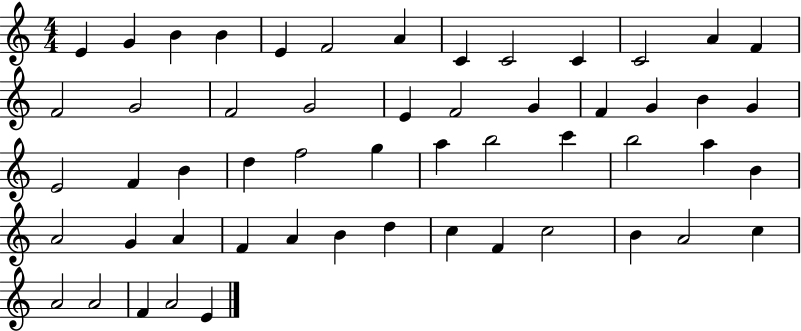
{
  \clef treble
  \numericTimeSignature
  \time 4/4
  \key c \major
  e'4 g'4 b'4 b'4 | e'4 f'2 a'4 | c'4 c'2 c'4 | c'2 a'4 f'4 | \break f'2 g'2 | f'2 g'2 | e'4 f'2 g'4 | f'4 g'4 b'4 g'4 | \break e'2 f'4 b'4 | d''4 f''2 g''4 | a''4 b''2 c'''4 | b''2 a''4 b'4 | \break a'2 g'4 a'4 | f'4 a'4 b'4 d''4 | c''4 f'4 c''2 | b'4 a'2 c''4 | \break a'2 a'2 | f'4 a'2 e'4 | \bar "|."
}